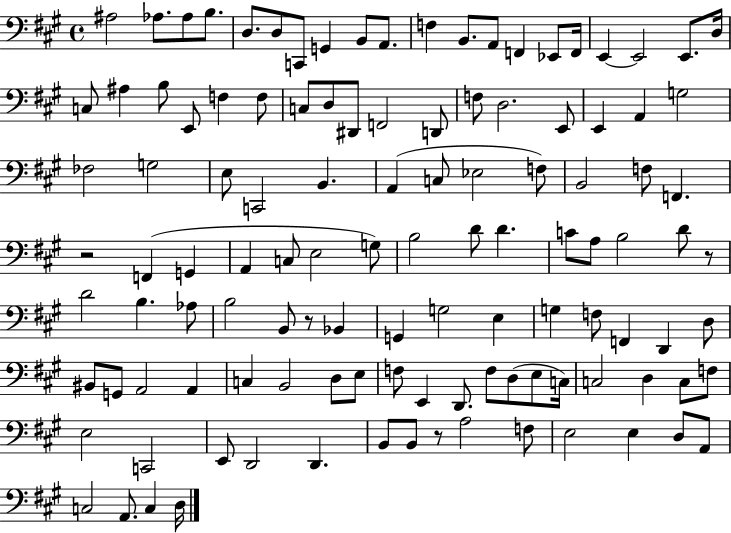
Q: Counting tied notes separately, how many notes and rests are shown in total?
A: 116